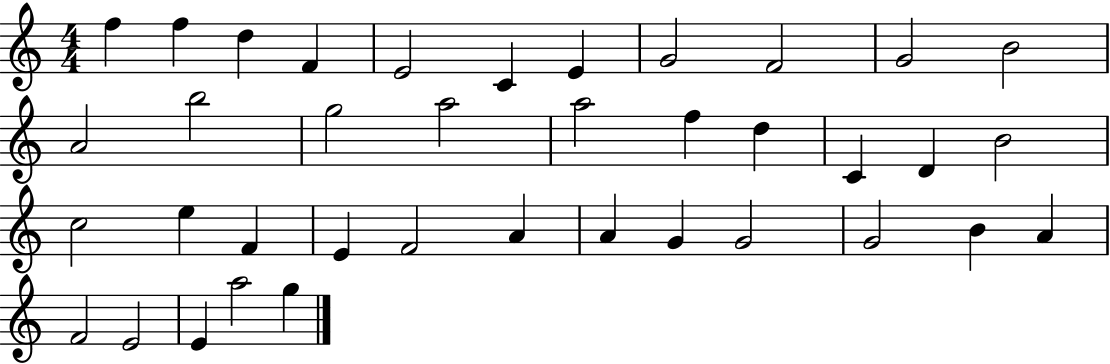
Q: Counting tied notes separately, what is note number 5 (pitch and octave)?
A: E4